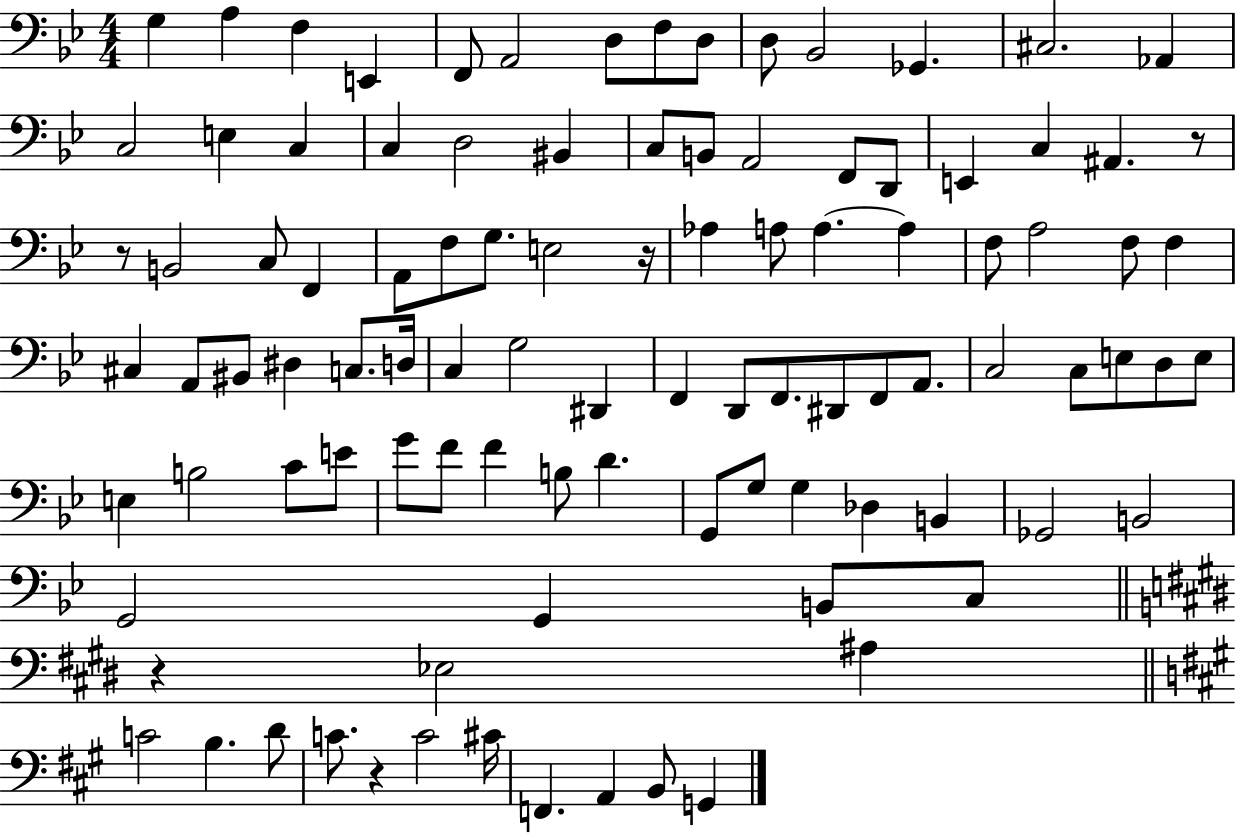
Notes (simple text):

G3/q A3/q F3/q E2/q F2/e A2/h D3/e F3/e D3/e D3/e Bb2/h Gb2/q. C#3/h. Ab2/q C3/h E3/q C3/q C3/q D3/h B#2/q C3/e B2/e A2/h F2/e D2/e E2/q C3/q A#2/q. R/e R/e B2/h C3/e F2/q A2/e F3/e G3/e. E3/h R/s Ab3/q A3/e A3/q. A3/q F3/e A3/h F3/e F3/q C#3/q A2/e B#2/e D#3/q C3/e. D3/s C3/q G3/h D#2/q F2/q D2/e F2/e. D#2/e F2/e A2/e. C3/h C3/e E3/e D3/e E3/e E3/q B3/h C4/e E4/e G4/e F4/e F4/q B3/e D4/q. G2/e G3/e G3/q Db3/q B2/q Gb2/h B2/h G2/h G2/q B2/e C3/e R/q Eb3/h A#3/q C4/h B3/q. D4/e C4/e. R/q C4/h C#4/s F2/q. A2/q B2/e G2/q